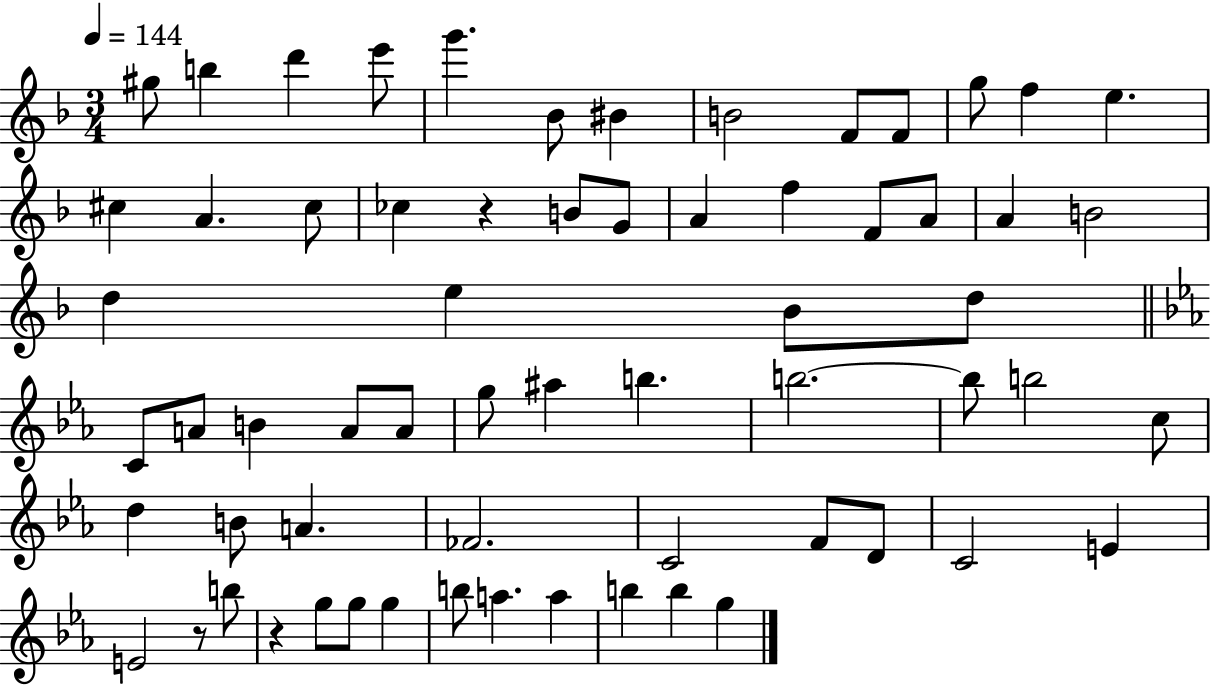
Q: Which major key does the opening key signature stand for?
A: F major